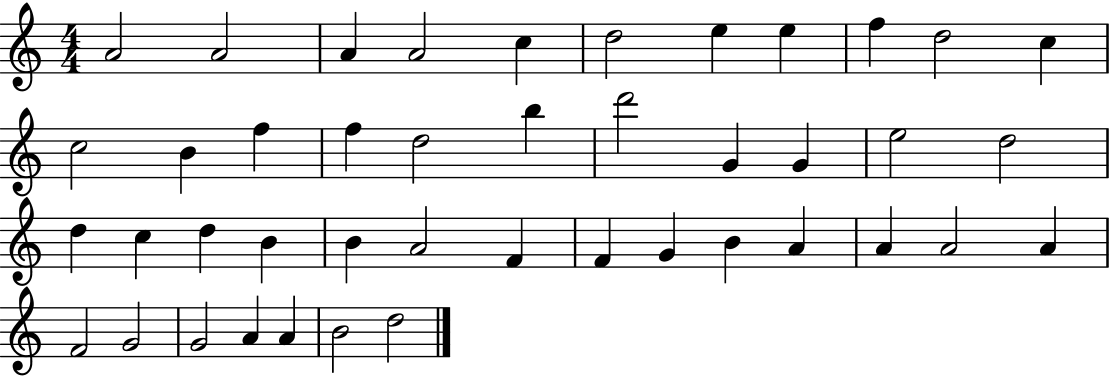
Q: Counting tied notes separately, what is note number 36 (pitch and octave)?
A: A4